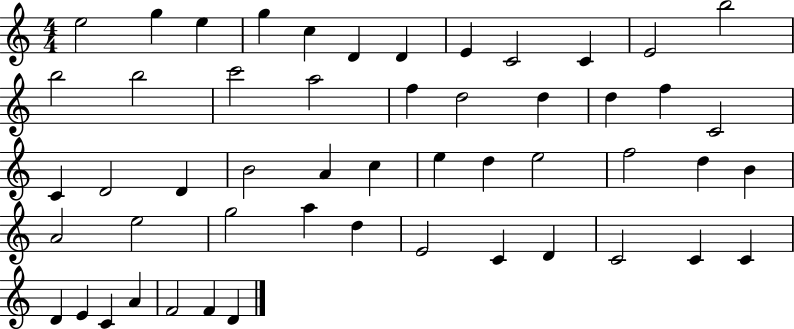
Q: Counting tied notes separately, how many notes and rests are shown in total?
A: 52